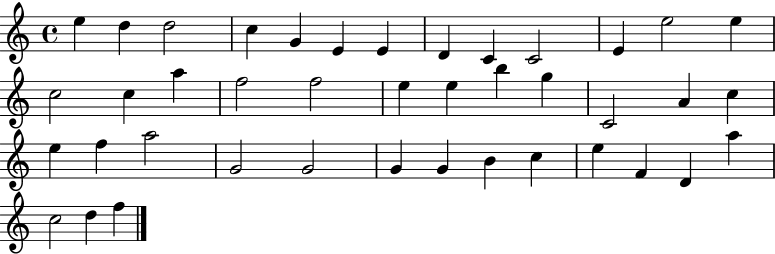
{
  \clef treble
  \time 4/4
  \defaultTimeSignature
  \key c \major
  e''4 d''4 d''2 | c''4 g'4 e'4 e'4 | d'4 c'4 c'2 | e'4 e''2 e''4 | \break c''2 c''4 a''4 | f''2 f''2 | e''4 e''4 b''4 g''4 | c'2 a'4 c''4 | \break e''4 f''4 a''2 | g'2 g'2 | g'4 g'4 b'4 c''4 | e''4 f'4 d'4 a''4 | \break c''2 d''4 f''4 | \bar "|."
}